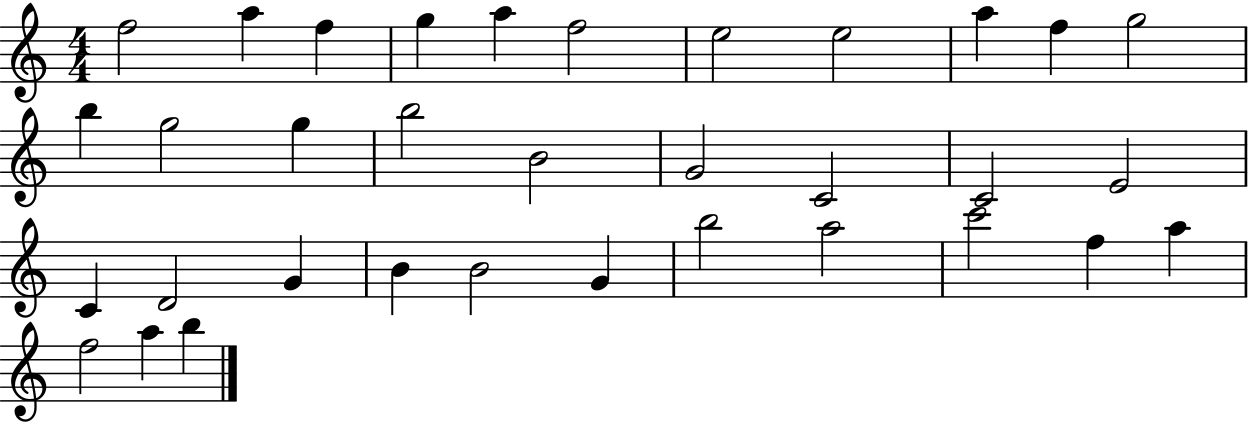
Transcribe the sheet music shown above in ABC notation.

X:1
T:
M:4/4
L:1/8
K:C
f4 a2 f2 | g2 a2 f4 | e4 e4 | a2 f2 g4 |
b2 g4 g2 | b4 B4 | G4 C4 | C4 E4 |
C2 D4 G2 | B2 B4 G2 | b4 a4 | c'4 f2 a2 |
f4 a2 b2 |]